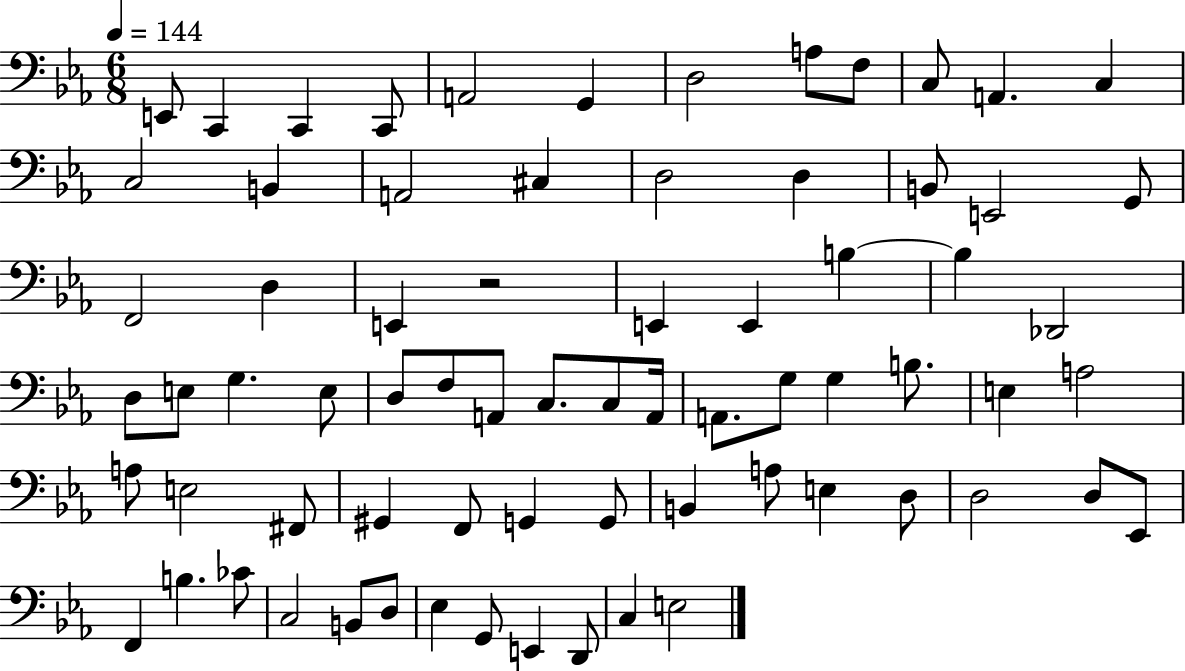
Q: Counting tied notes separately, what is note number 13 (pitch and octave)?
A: C3